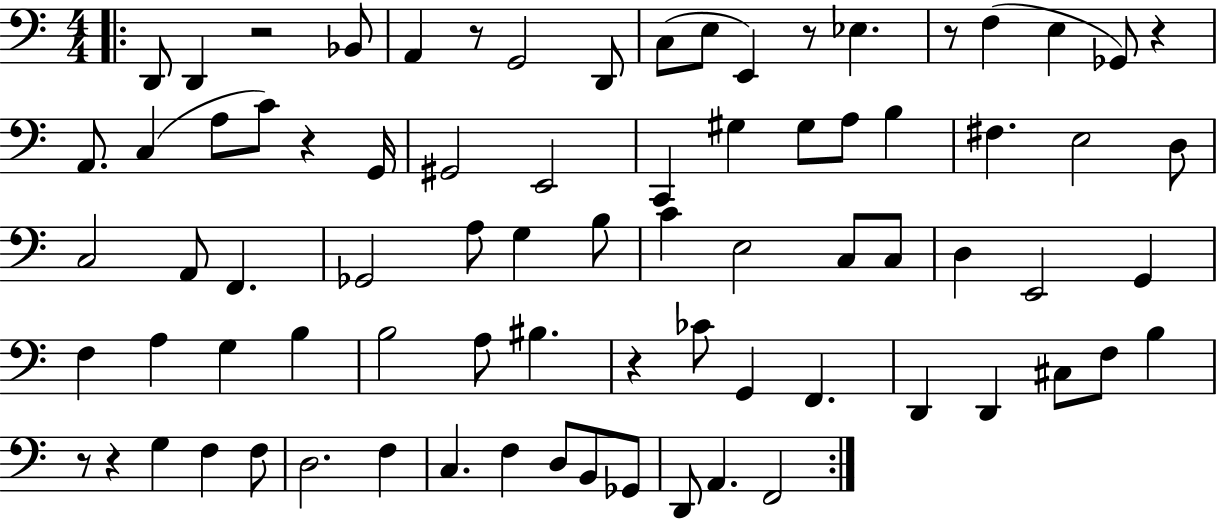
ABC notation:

X:1
T:
M:4/4
L:1/8
K:C clef=bass
|: D,, D,,2 z4 _B,, | A,,2 z G,,4 D,, | (C, E, E,,2) z _E,3 | z (F,2 E,2 _G,,) z2 |
A,,3/2 (C,2 A, C) z2 G,,/2 | ^G,,4 E,,4 | C,,2 ^G,2 ^G, A, B,2 | ^F,3 E,4 D, |
C,4 A,, F,,3 | _G,,4 A, =G,2 B, | C2 E,4 C, C, | D,2 E,,4 G,,2 |
F,2 A,2 G,2 B,2 | B,4 A, ^B,3 | z2 _C G,,2 F,,3 | D,,2 D,,2 ^C, F, B,2 |
z z2 G,2 F,2 F, | D,6 F,2 | C,3 F,2 D, B,, _G,, | D,, A,,3 F,,4 :|